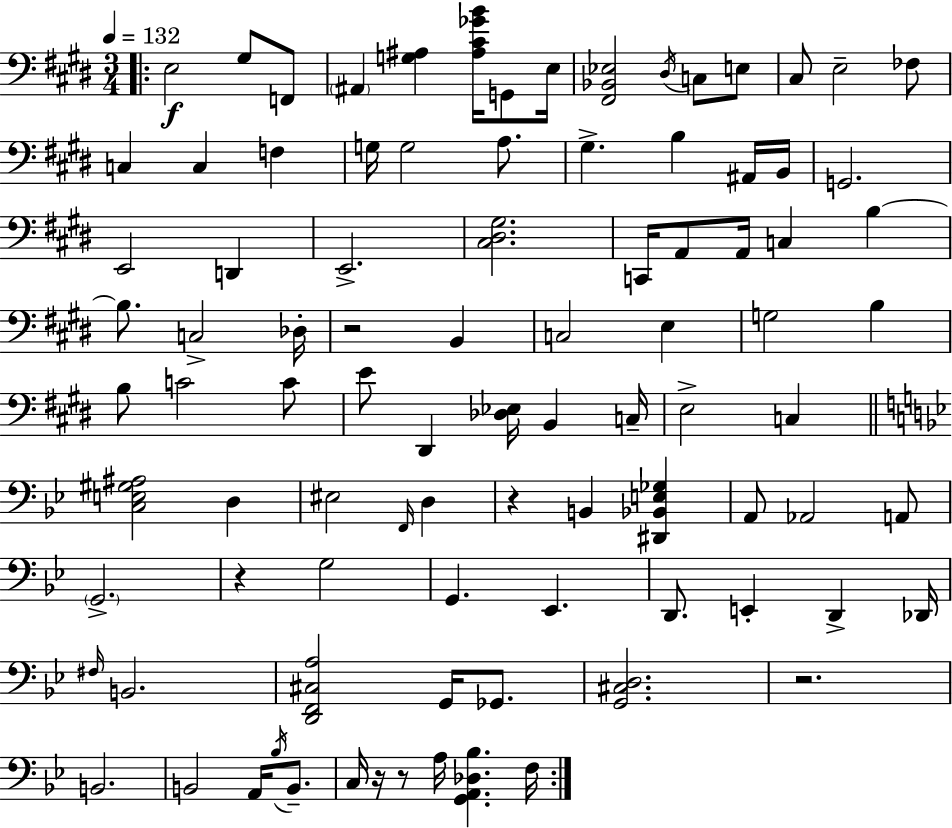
X:1
T:
M:3/4
L:1/8
Q:1/4=132
K:E clef=bass
|: !f!E,4 G, =F,, | ^A,,2 [=G,^A,]2 [^A,C_GB]/2 =G,, E,/2 | [F,,_B,,_E,]4 {/D,/2} =C, =E, | C, !tenuto!E,4 _F, |
=C,2 =C,2 =F,2 | =G,/2 =G,4 A,3/2 | !accent!G,3 B,2 ^A,,/2 B,,/2 | =G,,6 |
E,,4 =D,,2 | !accent!E,,6 | [C,D,G,]6 | =C,,/2 A,, A,,/2 =C,2 B,2- |
B,3/2 !accent!=C,4 ._D,/2 | z4 B,,2 | =C,4 E,2 | =G,4 B,2 |
B, =C4 =C | E D,,2 [_D,_E,]/2 B,,2 !tenuto!=C,/2 | !accent!E,4 =C,2 ||
K:Bb clef=bass
[C,=E,^G,^A,]4 D,2 | ^E,4 {F,,/2} D,2 | z2 =B,,2 [^D,,_B,,=E,_G,]2 | A,, _A,,4 =A,, |
!accent!G,,6 | z2 G,4 | G,,3 E,,3 | D,,3/2 .=E,,2 !accent!D,,2 _D,,/2 |
{^F,/2} =B,,6 | [D,,F,,^C,A,]4 G,,/2 _G,,3/2 | [G,,^C,D,]6 | z6 |
=B,,6 | =B,,4 A,,/2 {/_B,/2} !tenuto!=B,,3/2 | C,/2 z/2 z A,/2 [G,,A,,_D,B,]3 F,/2 :|